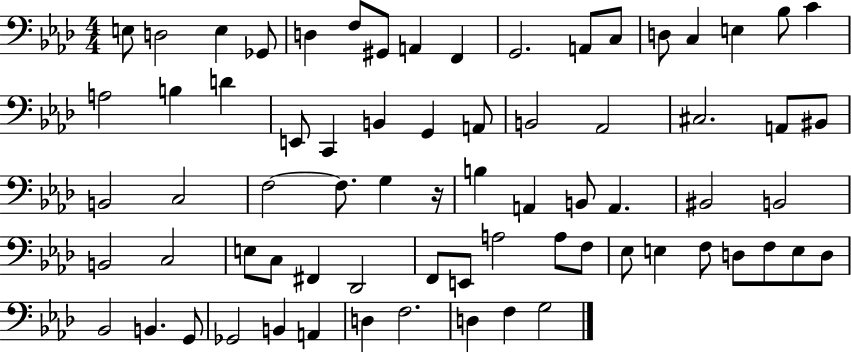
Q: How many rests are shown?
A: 1